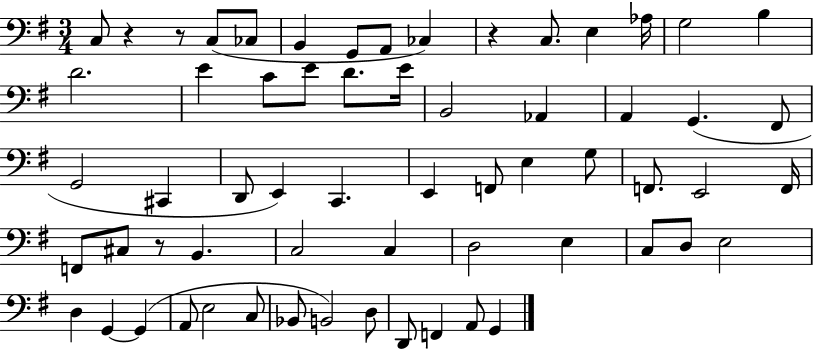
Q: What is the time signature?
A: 3/4